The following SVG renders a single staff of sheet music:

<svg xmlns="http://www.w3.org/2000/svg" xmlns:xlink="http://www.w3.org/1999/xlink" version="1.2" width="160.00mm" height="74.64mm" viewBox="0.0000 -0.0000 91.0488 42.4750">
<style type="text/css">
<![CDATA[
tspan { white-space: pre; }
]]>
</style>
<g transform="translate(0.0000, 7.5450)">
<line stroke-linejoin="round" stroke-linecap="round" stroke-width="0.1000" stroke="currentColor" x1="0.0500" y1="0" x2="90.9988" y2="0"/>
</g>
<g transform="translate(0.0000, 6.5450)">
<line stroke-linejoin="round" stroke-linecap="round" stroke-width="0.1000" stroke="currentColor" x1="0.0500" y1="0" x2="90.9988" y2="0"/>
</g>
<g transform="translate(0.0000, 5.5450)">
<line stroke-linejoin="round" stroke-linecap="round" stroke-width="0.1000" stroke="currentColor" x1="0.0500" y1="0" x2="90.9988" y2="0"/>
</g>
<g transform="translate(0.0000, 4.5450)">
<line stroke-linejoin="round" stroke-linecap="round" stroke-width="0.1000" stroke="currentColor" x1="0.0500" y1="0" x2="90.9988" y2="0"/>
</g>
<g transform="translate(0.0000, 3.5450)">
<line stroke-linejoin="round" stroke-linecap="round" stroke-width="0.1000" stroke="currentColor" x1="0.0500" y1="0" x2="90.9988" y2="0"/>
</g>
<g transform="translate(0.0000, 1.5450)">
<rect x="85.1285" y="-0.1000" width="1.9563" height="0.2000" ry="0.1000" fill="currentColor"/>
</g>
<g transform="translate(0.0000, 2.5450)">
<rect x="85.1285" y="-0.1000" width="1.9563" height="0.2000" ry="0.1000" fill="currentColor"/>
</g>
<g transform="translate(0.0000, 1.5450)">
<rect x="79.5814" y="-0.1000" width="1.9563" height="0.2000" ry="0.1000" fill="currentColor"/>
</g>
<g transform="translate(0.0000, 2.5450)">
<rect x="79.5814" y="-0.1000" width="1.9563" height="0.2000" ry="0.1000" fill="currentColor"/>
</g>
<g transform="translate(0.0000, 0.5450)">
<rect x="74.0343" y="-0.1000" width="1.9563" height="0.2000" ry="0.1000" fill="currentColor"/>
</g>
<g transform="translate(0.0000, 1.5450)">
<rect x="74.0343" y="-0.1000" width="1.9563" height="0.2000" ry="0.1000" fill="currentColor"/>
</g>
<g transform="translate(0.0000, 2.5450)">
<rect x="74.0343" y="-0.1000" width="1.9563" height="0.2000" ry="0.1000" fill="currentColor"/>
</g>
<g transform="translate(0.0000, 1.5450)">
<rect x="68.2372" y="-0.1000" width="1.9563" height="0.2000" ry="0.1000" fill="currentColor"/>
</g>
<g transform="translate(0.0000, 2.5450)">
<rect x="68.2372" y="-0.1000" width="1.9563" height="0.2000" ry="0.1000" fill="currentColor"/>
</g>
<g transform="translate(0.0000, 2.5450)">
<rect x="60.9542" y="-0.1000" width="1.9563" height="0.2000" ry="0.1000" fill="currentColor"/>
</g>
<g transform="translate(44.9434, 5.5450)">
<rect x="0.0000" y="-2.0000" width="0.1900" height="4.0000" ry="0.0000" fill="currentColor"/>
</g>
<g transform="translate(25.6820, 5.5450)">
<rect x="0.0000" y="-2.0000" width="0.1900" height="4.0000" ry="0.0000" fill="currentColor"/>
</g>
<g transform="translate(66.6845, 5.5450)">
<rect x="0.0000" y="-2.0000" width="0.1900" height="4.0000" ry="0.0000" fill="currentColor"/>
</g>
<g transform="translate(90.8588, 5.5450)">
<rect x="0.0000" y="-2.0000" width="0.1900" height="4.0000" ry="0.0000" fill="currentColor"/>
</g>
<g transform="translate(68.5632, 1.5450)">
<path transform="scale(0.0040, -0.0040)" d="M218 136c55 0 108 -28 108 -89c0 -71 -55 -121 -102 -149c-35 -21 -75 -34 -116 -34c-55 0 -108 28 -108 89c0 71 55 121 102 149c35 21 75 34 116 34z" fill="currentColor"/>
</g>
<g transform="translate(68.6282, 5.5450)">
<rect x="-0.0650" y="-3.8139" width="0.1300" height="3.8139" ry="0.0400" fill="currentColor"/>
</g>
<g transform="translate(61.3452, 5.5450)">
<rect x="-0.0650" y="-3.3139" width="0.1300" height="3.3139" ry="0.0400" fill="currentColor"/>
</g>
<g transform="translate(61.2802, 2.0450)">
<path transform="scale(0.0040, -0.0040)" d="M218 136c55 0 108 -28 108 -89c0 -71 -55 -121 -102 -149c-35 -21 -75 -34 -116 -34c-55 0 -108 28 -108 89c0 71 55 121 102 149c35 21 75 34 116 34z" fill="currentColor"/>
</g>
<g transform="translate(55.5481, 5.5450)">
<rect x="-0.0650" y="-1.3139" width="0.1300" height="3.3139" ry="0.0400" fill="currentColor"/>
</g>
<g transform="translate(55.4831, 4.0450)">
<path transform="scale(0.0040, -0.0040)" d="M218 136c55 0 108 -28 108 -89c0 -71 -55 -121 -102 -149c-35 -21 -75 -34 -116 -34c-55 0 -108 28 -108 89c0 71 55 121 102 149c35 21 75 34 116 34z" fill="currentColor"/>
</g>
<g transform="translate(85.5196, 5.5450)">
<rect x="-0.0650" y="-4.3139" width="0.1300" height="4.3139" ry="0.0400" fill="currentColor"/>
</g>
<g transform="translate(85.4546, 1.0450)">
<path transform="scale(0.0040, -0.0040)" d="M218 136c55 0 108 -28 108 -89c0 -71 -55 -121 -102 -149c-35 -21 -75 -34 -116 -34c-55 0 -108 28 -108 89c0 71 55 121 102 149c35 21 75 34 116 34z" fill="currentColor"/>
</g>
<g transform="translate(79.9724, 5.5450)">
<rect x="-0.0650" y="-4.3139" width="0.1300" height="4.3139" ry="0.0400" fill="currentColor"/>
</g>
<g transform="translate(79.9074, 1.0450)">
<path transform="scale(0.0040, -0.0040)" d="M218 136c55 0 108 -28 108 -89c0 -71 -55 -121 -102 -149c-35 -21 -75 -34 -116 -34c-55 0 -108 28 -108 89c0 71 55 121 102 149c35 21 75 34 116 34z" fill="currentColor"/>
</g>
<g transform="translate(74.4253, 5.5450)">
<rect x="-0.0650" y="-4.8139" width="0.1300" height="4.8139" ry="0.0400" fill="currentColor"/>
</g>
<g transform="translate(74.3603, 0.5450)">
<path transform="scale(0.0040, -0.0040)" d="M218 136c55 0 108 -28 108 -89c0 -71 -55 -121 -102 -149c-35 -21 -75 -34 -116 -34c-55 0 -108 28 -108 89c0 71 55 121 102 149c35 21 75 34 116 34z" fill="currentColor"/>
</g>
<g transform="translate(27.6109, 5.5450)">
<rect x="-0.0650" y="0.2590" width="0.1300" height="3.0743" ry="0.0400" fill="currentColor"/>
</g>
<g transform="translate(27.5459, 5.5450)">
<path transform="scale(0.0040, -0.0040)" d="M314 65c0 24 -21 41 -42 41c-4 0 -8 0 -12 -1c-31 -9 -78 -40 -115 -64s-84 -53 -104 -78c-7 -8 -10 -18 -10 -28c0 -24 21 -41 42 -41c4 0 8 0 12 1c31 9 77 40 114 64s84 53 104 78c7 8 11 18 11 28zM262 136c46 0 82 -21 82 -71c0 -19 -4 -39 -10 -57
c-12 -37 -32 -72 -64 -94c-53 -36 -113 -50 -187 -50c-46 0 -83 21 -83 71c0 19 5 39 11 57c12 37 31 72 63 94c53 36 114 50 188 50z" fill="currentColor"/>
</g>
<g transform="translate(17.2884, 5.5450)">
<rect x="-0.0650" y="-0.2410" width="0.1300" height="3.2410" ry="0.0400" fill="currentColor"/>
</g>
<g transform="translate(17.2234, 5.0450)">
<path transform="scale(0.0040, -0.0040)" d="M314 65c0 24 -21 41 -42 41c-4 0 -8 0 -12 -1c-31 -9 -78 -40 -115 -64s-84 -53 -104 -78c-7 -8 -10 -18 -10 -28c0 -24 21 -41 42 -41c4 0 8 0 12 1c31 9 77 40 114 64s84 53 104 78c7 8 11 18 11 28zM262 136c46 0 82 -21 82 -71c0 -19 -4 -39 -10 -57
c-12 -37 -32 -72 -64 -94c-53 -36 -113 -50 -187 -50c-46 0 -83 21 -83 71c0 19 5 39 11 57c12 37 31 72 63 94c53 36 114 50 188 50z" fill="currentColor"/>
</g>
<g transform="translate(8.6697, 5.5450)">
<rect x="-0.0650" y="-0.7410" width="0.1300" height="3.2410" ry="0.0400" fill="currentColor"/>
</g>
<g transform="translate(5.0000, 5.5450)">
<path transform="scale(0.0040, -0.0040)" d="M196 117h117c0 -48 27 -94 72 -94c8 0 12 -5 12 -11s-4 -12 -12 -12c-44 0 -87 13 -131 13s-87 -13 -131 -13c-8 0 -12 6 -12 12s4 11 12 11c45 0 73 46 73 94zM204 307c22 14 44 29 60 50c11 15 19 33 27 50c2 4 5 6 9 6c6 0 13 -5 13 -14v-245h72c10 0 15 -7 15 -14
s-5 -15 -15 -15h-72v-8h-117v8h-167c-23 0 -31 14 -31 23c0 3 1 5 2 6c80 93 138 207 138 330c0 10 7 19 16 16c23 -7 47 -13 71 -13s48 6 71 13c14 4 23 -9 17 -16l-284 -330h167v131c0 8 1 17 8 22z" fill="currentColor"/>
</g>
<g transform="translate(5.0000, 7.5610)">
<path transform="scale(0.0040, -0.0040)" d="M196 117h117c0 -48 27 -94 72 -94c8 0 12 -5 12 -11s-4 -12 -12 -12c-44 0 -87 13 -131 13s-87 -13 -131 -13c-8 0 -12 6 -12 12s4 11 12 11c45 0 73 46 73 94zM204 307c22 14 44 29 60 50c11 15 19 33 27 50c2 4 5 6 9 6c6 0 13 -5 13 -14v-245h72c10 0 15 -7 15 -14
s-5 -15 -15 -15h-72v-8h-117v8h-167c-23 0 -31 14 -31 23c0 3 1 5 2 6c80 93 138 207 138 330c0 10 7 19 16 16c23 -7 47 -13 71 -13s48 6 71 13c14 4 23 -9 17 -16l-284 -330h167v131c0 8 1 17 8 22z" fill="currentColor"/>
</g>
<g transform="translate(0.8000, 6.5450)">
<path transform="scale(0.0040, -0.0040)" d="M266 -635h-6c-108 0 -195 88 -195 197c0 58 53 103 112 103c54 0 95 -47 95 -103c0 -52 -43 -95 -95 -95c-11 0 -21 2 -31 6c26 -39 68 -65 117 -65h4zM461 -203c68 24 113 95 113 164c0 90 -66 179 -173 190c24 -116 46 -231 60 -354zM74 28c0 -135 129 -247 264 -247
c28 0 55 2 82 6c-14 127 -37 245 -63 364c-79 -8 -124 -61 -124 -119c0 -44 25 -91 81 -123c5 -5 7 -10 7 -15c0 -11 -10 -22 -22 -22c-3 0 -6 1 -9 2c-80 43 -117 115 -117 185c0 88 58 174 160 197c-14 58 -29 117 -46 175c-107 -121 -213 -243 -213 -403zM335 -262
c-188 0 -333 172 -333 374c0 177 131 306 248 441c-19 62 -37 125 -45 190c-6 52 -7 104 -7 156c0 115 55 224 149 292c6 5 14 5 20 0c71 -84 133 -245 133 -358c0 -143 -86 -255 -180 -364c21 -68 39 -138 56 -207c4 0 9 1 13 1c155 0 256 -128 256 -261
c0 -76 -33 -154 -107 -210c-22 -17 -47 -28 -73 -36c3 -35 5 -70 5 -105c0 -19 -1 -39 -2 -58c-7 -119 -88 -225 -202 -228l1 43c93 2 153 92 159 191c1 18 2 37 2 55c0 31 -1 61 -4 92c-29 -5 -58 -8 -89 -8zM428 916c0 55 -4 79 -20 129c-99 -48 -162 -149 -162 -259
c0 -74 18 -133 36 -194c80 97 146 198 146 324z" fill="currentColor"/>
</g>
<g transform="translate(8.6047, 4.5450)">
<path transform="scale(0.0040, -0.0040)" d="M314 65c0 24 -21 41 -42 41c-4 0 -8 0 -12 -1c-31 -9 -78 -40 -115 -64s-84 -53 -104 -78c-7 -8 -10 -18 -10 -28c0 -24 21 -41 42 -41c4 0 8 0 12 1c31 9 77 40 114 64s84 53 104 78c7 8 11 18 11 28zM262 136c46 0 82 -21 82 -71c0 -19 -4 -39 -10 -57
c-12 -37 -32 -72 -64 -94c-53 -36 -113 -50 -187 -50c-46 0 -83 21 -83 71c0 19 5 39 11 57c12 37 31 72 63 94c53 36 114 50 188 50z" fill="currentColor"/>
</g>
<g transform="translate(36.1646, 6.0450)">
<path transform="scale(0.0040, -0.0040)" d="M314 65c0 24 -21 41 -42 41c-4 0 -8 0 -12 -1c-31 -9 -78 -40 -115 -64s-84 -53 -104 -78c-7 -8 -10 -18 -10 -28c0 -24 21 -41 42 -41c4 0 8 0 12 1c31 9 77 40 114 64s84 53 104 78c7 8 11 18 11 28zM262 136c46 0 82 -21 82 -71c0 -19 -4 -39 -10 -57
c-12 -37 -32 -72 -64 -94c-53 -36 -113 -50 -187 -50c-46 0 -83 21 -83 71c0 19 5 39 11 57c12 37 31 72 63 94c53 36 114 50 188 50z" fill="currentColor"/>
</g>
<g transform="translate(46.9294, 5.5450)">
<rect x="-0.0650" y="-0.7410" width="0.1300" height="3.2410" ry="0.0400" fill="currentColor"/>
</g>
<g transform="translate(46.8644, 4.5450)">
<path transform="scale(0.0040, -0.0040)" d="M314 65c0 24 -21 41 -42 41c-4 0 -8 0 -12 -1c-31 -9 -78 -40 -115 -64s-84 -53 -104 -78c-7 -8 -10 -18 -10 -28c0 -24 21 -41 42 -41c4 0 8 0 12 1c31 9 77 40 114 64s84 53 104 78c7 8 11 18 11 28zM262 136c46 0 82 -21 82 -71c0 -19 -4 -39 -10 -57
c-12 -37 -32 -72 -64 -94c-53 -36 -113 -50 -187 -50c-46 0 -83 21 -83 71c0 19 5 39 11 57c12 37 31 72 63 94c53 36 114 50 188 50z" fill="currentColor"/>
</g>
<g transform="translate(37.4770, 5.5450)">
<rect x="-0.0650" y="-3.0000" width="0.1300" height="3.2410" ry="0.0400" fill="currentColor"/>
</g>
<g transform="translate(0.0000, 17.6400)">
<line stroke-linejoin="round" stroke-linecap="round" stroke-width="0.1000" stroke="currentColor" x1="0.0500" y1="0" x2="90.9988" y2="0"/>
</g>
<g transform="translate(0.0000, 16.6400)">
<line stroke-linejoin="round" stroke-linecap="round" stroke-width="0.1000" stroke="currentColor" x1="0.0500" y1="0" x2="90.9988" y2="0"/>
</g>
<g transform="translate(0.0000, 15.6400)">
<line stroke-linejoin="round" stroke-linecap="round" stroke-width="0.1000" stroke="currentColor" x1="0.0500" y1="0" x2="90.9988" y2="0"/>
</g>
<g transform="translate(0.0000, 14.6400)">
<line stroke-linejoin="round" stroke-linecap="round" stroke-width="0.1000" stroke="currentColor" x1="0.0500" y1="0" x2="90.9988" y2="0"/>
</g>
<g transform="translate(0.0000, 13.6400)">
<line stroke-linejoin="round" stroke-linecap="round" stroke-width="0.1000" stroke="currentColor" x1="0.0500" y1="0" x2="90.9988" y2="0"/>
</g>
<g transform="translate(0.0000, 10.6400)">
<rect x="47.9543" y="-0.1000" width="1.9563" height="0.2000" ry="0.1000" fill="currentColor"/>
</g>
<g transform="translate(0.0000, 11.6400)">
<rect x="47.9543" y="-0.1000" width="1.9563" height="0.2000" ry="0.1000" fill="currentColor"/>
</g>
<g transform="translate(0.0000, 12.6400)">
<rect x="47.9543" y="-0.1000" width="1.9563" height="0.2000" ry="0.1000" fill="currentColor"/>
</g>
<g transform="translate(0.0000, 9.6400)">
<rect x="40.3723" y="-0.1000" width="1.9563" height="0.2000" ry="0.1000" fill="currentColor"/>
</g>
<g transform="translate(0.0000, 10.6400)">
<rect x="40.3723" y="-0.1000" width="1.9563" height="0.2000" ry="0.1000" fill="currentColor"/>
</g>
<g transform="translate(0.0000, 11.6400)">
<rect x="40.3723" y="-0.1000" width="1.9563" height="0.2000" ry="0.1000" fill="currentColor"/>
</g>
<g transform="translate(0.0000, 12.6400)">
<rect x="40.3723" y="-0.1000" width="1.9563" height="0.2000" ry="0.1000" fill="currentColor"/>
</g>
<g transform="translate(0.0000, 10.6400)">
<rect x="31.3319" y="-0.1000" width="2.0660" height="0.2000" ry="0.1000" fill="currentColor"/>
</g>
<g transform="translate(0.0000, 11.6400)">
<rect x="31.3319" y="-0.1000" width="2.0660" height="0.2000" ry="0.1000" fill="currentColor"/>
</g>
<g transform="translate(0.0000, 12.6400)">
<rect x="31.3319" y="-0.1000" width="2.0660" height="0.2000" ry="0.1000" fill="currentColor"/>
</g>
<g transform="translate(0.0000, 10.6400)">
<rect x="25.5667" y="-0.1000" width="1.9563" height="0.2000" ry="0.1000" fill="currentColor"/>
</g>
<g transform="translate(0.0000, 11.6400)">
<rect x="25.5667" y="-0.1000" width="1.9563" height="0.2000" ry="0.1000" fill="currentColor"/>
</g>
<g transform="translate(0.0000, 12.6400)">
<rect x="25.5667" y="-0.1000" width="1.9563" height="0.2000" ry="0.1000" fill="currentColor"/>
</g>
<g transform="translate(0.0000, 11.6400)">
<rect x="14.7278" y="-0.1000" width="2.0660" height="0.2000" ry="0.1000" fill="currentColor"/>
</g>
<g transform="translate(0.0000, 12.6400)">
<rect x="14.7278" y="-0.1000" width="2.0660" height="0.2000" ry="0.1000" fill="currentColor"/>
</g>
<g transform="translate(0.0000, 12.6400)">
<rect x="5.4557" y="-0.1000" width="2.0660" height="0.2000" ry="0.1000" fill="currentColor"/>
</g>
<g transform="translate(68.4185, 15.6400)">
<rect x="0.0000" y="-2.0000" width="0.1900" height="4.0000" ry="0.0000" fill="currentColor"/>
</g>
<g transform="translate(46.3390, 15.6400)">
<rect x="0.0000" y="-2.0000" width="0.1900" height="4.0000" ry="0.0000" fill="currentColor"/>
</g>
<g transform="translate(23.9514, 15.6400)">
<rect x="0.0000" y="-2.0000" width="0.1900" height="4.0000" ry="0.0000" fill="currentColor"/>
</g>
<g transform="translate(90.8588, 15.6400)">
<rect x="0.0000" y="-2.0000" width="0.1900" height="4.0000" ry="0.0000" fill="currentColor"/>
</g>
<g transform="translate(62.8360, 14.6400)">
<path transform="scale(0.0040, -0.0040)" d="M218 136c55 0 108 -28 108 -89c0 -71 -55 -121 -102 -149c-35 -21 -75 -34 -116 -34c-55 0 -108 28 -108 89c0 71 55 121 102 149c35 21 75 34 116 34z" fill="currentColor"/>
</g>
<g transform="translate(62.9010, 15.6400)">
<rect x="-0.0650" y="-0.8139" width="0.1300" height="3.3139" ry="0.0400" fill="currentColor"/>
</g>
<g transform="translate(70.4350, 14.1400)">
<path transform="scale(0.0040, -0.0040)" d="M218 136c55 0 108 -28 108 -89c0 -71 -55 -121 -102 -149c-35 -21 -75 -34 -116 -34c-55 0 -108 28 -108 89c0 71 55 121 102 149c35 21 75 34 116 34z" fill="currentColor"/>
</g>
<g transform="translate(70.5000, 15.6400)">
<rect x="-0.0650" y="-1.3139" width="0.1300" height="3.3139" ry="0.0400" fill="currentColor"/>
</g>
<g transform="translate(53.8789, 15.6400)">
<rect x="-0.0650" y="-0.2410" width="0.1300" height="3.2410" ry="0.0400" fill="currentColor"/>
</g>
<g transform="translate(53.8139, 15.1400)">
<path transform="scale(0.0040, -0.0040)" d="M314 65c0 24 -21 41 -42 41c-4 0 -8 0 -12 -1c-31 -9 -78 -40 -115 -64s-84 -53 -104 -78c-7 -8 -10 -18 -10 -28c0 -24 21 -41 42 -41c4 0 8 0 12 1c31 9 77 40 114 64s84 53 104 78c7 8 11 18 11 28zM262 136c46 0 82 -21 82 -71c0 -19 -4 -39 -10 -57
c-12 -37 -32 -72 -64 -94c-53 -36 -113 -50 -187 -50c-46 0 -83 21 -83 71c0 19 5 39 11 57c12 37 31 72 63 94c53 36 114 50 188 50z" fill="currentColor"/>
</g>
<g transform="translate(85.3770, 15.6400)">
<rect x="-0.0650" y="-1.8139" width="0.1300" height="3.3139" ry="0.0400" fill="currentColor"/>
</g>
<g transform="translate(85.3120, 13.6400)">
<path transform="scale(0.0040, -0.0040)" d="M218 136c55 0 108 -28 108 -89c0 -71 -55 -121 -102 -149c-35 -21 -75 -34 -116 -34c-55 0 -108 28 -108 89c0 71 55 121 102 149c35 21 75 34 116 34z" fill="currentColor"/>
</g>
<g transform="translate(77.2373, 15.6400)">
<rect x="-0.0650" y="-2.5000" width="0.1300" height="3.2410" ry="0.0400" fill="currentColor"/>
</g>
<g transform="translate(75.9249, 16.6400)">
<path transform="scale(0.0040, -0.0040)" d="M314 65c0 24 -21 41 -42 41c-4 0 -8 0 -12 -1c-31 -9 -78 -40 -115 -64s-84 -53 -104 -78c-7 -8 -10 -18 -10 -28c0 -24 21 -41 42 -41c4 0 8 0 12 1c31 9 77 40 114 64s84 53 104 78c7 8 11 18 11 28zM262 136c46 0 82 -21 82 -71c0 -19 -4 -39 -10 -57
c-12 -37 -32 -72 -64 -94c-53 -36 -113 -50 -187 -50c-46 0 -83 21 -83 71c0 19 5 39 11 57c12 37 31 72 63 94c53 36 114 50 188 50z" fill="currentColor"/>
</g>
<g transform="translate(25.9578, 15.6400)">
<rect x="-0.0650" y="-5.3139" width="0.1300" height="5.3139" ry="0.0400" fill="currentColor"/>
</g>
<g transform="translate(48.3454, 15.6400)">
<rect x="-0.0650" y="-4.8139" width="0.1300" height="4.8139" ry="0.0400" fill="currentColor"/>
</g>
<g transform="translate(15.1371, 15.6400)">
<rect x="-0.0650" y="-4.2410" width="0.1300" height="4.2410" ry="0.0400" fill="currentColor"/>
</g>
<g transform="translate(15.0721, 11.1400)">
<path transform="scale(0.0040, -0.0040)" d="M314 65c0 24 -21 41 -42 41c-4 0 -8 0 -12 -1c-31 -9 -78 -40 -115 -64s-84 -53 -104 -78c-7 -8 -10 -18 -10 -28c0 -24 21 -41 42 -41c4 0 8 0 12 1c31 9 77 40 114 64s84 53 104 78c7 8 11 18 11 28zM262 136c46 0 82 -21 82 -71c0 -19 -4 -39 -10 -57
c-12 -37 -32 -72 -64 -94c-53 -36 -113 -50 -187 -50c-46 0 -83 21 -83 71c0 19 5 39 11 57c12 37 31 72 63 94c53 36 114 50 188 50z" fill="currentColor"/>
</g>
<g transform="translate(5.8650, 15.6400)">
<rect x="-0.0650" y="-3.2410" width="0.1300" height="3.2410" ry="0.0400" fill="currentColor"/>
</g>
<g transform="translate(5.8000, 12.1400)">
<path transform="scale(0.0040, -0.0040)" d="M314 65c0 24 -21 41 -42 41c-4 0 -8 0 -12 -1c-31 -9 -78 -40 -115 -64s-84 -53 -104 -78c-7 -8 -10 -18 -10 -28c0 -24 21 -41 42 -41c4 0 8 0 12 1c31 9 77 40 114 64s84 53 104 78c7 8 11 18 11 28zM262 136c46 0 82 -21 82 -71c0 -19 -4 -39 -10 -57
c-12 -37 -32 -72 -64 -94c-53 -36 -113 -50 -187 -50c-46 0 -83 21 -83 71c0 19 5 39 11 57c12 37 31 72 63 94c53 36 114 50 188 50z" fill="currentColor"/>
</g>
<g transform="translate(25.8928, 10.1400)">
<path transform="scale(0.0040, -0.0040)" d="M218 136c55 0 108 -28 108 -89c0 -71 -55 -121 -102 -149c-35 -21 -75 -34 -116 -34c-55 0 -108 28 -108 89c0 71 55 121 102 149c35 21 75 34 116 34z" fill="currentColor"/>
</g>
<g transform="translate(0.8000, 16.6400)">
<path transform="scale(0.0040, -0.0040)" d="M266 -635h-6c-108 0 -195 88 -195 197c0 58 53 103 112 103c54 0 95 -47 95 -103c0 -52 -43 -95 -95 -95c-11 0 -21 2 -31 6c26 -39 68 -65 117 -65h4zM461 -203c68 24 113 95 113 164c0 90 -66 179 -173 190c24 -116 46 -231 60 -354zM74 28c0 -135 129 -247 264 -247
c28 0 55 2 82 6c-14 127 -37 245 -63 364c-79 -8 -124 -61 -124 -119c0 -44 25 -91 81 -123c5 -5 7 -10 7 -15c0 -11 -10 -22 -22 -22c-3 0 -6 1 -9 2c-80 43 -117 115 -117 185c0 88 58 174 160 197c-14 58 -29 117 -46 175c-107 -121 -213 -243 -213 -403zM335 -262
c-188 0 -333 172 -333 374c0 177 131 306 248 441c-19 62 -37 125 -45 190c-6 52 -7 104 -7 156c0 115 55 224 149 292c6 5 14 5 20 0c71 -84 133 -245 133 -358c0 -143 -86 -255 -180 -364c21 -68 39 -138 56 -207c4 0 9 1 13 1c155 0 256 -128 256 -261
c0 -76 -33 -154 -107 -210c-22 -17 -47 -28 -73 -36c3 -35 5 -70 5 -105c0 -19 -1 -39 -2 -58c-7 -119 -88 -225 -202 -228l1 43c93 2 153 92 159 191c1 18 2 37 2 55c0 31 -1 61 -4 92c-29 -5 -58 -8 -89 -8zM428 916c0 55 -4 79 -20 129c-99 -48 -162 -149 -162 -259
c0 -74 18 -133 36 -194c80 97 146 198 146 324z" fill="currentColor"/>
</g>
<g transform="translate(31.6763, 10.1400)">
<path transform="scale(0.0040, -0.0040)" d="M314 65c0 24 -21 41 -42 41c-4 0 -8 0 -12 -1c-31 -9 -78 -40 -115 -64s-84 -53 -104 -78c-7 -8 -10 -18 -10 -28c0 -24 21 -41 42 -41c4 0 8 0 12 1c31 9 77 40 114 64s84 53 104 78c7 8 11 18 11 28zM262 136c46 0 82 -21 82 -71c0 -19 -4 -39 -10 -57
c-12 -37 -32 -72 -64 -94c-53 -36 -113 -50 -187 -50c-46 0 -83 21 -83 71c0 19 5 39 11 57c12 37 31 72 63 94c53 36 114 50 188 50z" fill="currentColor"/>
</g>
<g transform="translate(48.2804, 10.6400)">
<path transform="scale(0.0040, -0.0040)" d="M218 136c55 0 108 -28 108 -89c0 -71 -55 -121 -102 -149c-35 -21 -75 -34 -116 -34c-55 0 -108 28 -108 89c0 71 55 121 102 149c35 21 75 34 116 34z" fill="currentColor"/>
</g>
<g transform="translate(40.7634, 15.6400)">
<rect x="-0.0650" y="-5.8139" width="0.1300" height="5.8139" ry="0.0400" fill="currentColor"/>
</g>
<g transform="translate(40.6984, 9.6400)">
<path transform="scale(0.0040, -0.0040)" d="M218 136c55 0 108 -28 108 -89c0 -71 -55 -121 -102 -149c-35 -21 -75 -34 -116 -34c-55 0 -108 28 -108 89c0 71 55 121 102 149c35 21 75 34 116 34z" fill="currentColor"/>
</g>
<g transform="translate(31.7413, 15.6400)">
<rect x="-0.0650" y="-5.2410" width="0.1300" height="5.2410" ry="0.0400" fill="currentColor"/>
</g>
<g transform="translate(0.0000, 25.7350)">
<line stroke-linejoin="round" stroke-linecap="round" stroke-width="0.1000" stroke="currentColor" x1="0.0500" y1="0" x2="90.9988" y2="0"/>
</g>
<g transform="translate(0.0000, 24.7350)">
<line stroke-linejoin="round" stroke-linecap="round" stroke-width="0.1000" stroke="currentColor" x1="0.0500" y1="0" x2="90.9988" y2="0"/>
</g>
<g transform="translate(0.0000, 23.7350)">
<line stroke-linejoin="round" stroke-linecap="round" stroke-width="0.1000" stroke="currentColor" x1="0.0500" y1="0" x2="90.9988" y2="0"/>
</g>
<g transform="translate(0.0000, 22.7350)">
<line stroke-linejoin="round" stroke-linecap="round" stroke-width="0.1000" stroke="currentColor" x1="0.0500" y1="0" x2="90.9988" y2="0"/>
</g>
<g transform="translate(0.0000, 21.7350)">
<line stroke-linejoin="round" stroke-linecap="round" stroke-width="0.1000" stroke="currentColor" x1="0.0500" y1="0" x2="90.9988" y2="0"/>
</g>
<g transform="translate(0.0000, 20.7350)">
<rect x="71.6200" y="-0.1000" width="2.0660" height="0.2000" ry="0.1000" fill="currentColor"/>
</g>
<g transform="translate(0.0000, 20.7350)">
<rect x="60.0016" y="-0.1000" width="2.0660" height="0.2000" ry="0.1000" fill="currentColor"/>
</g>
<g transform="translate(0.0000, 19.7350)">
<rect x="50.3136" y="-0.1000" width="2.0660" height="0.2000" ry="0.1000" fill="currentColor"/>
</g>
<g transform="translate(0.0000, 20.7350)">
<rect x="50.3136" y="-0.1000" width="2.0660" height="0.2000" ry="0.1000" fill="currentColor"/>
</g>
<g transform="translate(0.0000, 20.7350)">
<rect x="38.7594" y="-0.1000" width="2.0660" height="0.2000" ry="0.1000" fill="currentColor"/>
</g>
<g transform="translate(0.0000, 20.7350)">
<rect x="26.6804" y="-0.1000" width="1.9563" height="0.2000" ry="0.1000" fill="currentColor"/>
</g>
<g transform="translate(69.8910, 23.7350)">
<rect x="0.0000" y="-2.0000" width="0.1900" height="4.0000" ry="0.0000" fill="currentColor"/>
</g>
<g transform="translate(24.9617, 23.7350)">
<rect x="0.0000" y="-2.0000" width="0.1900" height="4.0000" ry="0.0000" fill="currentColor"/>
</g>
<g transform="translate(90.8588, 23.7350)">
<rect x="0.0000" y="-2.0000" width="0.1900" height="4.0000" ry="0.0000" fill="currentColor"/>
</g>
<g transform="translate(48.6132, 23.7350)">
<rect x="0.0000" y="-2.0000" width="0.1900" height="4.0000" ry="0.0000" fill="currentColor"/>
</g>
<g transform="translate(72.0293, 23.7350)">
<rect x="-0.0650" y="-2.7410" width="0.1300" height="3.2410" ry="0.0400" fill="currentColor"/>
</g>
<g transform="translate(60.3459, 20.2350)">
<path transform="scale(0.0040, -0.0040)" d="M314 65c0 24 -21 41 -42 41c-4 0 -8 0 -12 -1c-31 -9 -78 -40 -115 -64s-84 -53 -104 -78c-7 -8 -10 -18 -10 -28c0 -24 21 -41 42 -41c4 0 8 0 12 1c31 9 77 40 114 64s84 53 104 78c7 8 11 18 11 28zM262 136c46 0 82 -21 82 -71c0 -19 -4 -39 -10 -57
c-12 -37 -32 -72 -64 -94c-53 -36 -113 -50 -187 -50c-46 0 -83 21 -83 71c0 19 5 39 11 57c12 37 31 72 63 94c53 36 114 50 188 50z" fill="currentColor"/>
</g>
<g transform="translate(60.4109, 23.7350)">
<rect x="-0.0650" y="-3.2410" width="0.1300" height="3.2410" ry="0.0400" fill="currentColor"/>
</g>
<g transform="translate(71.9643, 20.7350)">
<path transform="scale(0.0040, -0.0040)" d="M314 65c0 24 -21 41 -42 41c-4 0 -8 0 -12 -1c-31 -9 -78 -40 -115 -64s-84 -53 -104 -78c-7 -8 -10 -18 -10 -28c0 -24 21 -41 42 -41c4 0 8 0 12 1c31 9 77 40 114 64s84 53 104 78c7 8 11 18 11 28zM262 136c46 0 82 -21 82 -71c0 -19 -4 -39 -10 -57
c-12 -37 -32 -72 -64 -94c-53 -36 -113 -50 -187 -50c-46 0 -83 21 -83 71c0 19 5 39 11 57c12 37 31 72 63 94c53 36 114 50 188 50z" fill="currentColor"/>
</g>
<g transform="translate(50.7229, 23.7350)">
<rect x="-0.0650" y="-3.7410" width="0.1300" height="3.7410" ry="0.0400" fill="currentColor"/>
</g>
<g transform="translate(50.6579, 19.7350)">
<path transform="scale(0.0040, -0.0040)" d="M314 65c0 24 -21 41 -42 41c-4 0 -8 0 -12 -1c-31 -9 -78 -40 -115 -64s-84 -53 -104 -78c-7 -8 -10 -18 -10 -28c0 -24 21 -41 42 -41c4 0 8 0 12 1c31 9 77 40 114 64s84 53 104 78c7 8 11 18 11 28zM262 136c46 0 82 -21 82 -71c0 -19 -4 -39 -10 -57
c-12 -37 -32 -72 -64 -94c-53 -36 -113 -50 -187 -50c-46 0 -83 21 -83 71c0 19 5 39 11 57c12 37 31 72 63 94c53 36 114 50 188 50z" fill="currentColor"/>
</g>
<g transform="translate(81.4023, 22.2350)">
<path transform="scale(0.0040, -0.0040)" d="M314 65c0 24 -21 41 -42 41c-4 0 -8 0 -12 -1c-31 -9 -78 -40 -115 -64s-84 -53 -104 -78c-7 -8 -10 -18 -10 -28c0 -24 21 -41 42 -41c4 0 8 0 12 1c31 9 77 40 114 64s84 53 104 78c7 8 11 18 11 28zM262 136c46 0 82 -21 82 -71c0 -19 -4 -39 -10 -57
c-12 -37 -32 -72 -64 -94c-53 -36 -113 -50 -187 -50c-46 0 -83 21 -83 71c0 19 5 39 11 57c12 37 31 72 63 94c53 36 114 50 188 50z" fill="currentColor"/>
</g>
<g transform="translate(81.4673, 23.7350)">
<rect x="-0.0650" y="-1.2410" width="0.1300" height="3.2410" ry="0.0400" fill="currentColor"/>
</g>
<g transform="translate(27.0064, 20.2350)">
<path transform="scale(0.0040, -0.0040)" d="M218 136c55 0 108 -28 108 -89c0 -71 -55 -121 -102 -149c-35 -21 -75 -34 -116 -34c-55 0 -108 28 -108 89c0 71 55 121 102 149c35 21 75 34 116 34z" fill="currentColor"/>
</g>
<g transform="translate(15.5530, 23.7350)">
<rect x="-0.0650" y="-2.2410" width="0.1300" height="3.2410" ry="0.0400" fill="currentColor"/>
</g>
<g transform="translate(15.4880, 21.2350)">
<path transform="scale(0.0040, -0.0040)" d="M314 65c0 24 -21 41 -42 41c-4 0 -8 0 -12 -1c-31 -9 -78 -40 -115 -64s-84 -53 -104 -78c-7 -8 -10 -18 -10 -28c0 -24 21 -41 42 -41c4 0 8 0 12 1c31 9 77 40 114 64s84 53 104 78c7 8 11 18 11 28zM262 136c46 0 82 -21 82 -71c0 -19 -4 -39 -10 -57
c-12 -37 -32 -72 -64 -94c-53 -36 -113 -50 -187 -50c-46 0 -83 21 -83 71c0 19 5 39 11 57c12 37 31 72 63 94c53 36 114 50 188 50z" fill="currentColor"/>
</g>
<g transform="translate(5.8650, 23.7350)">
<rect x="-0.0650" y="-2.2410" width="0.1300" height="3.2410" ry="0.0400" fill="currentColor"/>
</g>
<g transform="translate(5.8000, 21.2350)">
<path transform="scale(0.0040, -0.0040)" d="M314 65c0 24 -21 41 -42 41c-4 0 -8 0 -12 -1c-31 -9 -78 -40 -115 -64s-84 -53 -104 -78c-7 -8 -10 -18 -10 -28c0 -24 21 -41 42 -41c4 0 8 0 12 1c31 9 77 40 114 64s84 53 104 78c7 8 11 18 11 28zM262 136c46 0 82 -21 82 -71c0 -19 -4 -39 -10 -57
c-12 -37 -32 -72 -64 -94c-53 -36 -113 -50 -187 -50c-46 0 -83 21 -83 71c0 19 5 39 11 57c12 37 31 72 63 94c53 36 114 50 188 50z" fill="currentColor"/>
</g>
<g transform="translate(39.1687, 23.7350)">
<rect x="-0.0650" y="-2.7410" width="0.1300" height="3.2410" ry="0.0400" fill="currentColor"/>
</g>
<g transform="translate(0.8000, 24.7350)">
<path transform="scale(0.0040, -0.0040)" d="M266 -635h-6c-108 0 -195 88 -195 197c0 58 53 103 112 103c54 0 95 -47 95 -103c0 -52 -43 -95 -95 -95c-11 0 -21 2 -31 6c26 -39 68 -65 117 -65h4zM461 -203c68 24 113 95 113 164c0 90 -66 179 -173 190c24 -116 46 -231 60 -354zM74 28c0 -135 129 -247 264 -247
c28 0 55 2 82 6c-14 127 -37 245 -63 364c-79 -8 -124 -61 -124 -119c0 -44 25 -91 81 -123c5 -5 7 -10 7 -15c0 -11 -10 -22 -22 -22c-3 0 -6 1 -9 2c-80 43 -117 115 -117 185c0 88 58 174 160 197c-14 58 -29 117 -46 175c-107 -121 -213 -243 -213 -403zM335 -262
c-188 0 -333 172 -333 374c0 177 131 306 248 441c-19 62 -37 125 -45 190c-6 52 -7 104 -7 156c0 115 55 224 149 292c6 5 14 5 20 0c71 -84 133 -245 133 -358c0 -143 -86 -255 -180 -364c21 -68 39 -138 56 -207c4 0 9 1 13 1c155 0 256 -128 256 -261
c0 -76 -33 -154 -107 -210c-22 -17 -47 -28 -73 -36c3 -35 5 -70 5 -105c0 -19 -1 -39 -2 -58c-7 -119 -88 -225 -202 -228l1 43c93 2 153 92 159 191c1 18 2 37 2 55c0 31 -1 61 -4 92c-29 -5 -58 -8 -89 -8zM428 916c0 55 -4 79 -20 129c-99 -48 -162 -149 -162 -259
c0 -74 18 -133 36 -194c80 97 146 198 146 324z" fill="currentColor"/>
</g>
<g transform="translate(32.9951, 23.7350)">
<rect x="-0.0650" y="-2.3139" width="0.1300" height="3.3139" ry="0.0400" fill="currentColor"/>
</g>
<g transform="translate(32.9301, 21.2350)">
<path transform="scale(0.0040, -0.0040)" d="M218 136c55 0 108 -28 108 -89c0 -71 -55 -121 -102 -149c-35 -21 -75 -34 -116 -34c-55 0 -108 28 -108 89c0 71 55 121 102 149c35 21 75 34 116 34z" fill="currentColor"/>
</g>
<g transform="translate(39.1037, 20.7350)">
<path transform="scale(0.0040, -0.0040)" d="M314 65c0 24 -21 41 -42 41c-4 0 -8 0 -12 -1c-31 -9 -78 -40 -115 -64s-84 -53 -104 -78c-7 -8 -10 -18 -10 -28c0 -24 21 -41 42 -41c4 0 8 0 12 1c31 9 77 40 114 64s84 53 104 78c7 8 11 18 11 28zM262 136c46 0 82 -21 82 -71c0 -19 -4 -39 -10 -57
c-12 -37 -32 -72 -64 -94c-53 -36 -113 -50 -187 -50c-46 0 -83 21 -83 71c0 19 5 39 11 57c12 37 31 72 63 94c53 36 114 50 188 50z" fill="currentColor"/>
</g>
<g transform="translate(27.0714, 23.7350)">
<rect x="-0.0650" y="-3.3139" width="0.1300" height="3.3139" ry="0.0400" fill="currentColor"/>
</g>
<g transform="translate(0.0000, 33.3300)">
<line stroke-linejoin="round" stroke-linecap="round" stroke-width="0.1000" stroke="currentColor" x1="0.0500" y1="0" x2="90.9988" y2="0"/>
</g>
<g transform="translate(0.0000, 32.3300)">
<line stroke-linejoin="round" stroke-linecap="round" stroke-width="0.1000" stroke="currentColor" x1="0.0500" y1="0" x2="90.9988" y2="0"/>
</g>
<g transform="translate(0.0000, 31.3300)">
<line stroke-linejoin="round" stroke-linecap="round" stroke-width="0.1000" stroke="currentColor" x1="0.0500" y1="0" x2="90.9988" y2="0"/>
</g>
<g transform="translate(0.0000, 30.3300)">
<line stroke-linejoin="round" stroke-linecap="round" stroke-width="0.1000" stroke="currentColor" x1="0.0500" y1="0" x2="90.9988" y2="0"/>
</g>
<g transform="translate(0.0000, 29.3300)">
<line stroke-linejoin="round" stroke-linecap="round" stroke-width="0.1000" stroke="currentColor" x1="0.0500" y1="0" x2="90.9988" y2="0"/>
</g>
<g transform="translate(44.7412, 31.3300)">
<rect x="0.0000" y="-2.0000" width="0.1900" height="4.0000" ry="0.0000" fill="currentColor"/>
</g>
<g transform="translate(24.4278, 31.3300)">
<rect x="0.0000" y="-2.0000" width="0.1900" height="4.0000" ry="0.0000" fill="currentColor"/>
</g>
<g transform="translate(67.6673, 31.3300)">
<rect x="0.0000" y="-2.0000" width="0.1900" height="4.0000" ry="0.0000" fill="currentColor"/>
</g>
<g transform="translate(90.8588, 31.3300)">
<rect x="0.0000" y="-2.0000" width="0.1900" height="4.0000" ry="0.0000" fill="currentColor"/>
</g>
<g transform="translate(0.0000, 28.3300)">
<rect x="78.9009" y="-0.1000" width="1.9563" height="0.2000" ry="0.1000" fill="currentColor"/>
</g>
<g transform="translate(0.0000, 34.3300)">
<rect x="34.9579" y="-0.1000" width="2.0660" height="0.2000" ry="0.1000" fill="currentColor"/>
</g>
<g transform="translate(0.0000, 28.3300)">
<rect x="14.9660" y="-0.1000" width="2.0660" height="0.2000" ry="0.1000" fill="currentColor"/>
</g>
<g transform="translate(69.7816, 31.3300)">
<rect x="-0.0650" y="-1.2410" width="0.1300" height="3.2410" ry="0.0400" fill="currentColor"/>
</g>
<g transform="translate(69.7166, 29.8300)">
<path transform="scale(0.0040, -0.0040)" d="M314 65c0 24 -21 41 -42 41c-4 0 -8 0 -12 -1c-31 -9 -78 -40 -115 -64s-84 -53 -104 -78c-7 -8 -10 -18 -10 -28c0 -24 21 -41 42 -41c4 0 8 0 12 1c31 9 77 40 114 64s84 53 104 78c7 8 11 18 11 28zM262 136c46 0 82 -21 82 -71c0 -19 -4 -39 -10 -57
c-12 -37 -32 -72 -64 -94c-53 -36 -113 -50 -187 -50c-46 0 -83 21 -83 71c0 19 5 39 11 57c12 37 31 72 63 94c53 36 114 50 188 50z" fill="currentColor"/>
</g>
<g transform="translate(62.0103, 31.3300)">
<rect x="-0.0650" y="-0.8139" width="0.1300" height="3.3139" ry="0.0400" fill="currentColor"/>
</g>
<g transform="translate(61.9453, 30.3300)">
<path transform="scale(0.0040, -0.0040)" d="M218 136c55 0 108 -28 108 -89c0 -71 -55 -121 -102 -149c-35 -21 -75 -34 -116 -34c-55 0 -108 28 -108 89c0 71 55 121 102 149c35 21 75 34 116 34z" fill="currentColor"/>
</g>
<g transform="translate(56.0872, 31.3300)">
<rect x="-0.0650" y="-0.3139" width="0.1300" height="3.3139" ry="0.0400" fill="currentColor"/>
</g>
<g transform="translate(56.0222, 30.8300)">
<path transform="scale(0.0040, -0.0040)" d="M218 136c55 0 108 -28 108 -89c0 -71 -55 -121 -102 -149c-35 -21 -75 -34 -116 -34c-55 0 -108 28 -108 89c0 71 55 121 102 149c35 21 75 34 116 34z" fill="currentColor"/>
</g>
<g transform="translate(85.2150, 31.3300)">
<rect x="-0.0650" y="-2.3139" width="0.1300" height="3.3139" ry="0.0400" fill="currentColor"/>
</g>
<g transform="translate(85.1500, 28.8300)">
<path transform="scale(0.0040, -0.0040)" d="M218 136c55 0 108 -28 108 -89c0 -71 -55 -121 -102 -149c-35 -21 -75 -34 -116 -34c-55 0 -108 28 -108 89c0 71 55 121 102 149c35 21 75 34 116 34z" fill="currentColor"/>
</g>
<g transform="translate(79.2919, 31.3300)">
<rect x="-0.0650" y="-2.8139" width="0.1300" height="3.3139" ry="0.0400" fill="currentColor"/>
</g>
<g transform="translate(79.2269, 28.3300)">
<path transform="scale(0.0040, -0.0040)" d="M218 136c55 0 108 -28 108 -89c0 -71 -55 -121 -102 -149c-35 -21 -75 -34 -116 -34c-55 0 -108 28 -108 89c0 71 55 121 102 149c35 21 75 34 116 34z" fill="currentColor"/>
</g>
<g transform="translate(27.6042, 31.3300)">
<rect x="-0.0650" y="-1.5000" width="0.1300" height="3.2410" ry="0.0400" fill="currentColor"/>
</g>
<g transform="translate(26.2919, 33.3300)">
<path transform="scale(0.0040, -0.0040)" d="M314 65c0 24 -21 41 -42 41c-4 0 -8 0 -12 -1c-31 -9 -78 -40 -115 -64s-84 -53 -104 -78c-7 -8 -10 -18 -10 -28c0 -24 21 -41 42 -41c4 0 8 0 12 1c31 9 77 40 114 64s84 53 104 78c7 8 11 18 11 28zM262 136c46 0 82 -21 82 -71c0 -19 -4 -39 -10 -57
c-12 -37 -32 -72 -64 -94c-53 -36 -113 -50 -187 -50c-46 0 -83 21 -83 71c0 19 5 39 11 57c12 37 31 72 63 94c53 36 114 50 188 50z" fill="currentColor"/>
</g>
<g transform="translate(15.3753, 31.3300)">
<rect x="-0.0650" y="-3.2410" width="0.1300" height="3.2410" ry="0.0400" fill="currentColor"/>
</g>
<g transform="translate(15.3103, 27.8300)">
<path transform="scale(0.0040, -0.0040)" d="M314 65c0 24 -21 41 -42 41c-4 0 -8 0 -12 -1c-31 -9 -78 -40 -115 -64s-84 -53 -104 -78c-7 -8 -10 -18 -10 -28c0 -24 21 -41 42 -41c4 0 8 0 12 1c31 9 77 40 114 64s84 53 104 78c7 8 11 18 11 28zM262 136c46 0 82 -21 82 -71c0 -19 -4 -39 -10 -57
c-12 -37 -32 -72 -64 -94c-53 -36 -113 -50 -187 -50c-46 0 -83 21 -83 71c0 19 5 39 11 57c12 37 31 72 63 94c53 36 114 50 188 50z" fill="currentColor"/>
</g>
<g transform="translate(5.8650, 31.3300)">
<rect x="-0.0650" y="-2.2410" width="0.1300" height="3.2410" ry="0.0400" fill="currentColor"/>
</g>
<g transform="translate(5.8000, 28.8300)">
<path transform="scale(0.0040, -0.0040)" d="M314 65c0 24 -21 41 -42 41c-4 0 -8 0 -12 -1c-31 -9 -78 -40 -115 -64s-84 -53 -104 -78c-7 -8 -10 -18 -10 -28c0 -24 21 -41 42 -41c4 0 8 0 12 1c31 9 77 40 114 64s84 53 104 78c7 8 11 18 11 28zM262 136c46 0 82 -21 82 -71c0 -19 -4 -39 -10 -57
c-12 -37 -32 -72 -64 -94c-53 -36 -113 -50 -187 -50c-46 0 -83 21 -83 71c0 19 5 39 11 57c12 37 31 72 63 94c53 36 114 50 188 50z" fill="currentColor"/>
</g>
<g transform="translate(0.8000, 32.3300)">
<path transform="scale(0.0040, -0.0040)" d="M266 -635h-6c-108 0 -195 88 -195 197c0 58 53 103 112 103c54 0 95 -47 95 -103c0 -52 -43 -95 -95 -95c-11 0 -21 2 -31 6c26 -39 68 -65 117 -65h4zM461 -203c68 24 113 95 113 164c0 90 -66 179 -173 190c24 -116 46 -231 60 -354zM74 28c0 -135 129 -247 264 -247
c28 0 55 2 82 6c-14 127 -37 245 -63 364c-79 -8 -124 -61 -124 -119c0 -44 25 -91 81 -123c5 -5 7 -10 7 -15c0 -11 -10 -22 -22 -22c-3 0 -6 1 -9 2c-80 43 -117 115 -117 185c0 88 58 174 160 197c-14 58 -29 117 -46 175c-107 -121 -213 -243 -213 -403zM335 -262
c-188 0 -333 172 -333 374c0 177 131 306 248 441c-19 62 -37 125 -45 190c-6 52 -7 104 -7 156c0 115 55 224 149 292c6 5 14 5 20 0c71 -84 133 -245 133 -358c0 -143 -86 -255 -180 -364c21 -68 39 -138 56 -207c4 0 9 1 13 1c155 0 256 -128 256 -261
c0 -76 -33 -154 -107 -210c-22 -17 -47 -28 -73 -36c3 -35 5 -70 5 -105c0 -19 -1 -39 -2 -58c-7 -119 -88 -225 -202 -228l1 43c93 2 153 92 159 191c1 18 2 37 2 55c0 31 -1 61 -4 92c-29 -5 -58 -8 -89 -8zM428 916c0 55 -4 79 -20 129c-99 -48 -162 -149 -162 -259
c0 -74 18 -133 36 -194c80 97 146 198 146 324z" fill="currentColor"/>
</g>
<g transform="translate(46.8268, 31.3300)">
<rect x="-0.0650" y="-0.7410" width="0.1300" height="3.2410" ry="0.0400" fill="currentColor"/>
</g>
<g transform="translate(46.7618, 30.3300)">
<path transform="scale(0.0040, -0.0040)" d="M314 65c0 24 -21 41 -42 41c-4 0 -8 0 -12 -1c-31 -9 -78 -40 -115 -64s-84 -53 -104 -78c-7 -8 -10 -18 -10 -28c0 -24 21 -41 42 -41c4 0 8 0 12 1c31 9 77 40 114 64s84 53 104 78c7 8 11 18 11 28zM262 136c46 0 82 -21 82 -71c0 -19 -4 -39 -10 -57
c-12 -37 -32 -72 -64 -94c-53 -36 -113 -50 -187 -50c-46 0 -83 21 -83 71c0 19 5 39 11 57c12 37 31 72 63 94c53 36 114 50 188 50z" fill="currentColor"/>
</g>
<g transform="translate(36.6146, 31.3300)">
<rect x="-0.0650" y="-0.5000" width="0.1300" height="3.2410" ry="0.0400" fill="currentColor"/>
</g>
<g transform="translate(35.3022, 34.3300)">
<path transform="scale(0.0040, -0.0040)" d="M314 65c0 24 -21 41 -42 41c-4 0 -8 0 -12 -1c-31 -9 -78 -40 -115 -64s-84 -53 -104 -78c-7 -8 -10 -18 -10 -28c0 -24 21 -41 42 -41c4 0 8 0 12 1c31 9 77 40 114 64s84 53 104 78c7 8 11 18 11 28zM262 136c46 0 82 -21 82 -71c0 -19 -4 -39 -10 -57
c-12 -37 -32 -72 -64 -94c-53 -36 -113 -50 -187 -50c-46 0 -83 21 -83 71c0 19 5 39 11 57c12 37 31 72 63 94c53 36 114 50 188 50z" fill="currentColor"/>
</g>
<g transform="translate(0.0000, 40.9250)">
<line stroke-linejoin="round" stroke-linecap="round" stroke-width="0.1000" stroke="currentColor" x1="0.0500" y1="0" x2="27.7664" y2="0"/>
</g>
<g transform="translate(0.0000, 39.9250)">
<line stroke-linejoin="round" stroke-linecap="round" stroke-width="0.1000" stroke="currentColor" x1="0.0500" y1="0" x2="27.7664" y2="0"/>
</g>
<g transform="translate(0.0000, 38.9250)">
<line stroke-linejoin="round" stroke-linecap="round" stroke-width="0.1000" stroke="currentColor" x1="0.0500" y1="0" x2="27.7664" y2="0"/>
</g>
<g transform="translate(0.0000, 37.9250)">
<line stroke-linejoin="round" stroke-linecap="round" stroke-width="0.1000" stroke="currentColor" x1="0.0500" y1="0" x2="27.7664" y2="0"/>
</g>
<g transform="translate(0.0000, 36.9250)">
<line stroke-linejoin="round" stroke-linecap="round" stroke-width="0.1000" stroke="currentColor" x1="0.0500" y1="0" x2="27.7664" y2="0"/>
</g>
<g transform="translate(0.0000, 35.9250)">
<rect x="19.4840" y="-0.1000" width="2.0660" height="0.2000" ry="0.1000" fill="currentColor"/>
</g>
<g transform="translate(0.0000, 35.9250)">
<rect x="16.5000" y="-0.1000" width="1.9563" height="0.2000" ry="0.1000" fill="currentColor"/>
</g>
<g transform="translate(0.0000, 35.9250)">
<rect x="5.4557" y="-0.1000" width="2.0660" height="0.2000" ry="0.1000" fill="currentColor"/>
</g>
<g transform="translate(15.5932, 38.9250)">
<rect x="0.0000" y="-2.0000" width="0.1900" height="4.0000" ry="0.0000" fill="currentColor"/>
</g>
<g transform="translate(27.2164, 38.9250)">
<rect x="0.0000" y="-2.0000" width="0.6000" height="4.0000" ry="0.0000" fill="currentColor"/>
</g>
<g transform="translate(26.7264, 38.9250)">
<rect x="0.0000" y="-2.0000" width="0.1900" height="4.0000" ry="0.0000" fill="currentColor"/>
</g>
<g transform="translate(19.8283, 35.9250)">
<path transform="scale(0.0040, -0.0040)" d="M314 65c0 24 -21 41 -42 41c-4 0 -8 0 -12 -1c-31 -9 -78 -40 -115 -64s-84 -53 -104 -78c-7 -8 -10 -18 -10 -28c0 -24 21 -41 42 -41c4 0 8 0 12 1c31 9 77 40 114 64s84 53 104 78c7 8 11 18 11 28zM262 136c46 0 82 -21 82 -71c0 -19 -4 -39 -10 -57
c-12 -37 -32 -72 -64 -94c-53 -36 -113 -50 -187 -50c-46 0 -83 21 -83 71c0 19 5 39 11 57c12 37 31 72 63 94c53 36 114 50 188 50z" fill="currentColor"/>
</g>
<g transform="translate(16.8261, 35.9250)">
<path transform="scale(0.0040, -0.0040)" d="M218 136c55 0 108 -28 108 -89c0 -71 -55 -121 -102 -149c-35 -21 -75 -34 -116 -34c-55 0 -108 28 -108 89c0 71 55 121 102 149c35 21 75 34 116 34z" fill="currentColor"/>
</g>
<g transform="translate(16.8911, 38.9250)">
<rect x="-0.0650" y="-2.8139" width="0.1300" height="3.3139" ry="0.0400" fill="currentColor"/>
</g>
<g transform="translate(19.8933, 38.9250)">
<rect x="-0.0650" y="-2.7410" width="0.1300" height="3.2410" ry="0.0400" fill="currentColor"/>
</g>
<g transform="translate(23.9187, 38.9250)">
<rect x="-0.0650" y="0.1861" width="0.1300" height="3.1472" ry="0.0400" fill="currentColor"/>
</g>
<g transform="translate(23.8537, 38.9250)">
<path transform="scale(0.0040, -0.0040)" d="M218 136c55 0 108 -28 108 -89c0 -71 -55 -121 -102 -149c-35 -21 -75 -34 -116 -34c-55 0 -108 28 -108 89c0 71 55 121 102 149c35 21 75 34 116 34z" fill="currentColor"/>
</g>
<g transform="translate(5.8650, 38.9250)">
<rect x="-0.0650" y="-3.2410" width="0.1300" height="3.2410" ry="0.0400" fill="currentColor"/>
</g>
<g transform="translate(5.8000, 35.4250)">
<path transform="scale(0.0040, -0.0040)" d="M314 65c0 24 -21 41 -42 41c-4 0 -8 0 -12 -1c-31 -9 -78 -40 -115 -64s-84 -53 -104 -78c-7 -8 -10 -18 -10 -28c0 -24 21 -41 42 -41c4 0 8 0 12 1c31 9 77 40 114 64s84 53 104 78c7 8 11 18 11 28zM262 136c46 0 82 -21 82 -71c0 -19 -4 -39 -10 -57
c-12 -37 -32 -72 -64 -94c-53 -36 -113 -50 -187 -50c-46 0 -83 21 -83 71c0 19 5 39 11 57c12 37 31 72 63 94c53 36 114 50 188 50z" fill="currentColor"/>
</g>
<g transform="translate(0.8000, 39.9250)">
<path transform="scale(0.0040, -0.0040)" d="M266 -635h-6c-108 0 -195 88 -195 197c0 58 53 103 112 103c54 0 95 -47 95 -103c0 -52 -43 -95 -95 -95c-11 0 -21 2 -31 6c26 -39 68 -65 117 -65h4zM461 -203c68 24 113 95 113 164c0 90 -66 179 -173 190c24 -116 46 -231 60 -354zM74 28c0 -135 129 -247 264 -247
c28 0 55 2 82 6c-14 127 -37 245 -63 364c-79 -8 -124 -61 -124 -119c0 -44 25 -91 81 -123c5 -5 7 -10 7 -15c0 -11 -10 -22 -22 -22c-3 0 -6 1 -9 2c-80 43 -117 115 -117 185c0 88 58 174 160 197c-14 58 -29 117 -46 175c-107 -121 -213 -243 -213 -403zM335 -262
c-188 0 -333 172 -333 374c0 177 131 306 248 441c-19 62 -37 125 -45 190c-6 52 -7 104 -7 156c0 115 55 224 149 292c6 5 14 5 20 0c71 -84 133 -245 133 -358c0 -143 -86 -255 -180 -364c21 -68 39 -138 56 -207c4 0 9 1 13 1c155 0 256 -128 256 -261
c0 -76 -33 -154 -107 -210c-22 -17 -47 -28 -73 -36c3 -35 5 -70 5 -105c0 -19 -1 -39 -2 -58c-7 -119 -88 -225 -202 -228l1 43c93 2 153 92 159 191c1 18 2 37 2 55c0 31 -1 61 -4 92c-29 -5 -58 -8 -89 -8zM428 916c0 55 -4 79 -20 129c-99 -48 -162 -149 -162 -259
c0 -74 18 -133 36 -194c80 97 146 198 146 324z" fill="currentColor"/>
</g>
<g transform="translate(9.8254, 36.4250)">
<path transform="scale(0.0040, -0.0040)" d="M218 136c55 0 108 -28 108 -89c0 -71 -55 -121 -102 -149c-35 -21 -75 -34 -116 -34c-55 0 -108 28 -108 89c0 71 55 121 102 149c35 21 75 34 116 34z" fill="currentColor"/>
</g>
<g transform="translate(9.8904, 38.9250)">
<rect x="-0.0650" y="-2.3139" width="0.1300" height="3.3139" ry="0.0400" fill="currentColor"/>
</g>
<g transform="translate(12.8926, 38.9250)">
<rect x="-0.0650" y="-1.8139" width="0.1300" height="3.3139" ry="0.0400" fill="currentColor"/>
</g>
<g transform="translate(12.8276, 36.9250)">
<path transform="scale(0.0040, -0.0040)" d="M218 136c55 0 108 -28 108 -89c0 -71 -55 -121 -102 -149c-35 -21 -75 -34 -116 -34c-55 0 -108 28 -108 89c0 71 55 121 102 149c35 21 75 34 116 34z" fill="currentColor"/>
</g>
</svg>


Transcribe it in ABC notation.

X:1
T:
M:4/4
L:1/8
K:C
d4 c4 | B4 A4 | d4 e2 b2 | c'2 e'2 d'2 d'2 |
b4 d'4 | f'2 f'4 g'2 | e'2 c4 d2 | e2 G4 f2 |
g4 g4 | b2 g2 a4 | c'4 b4 | a4 e4 |
g4 b4 | E4 C4 | d4 c2 d2 | e4 a2 g2 |
b4 g2 f2 | a2 a4 B2 |]